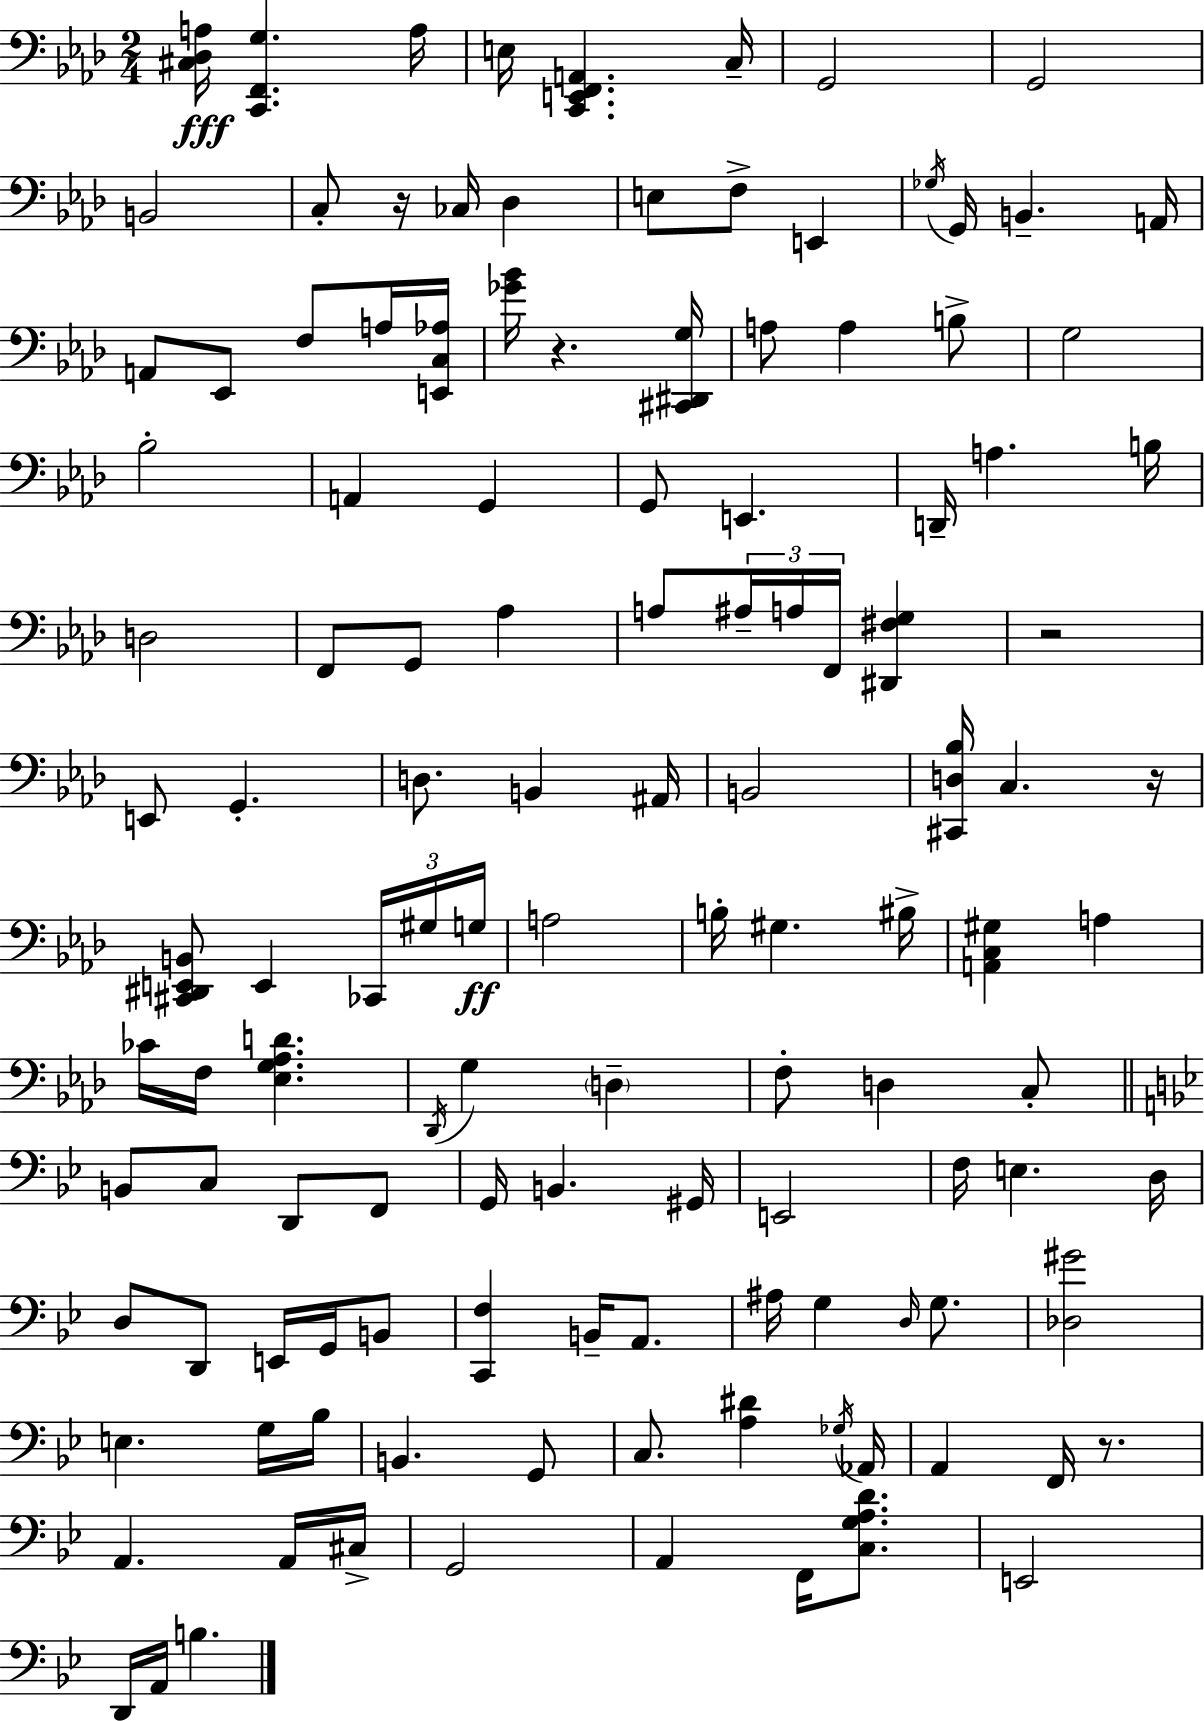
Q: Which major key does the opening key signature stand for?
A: Ab major